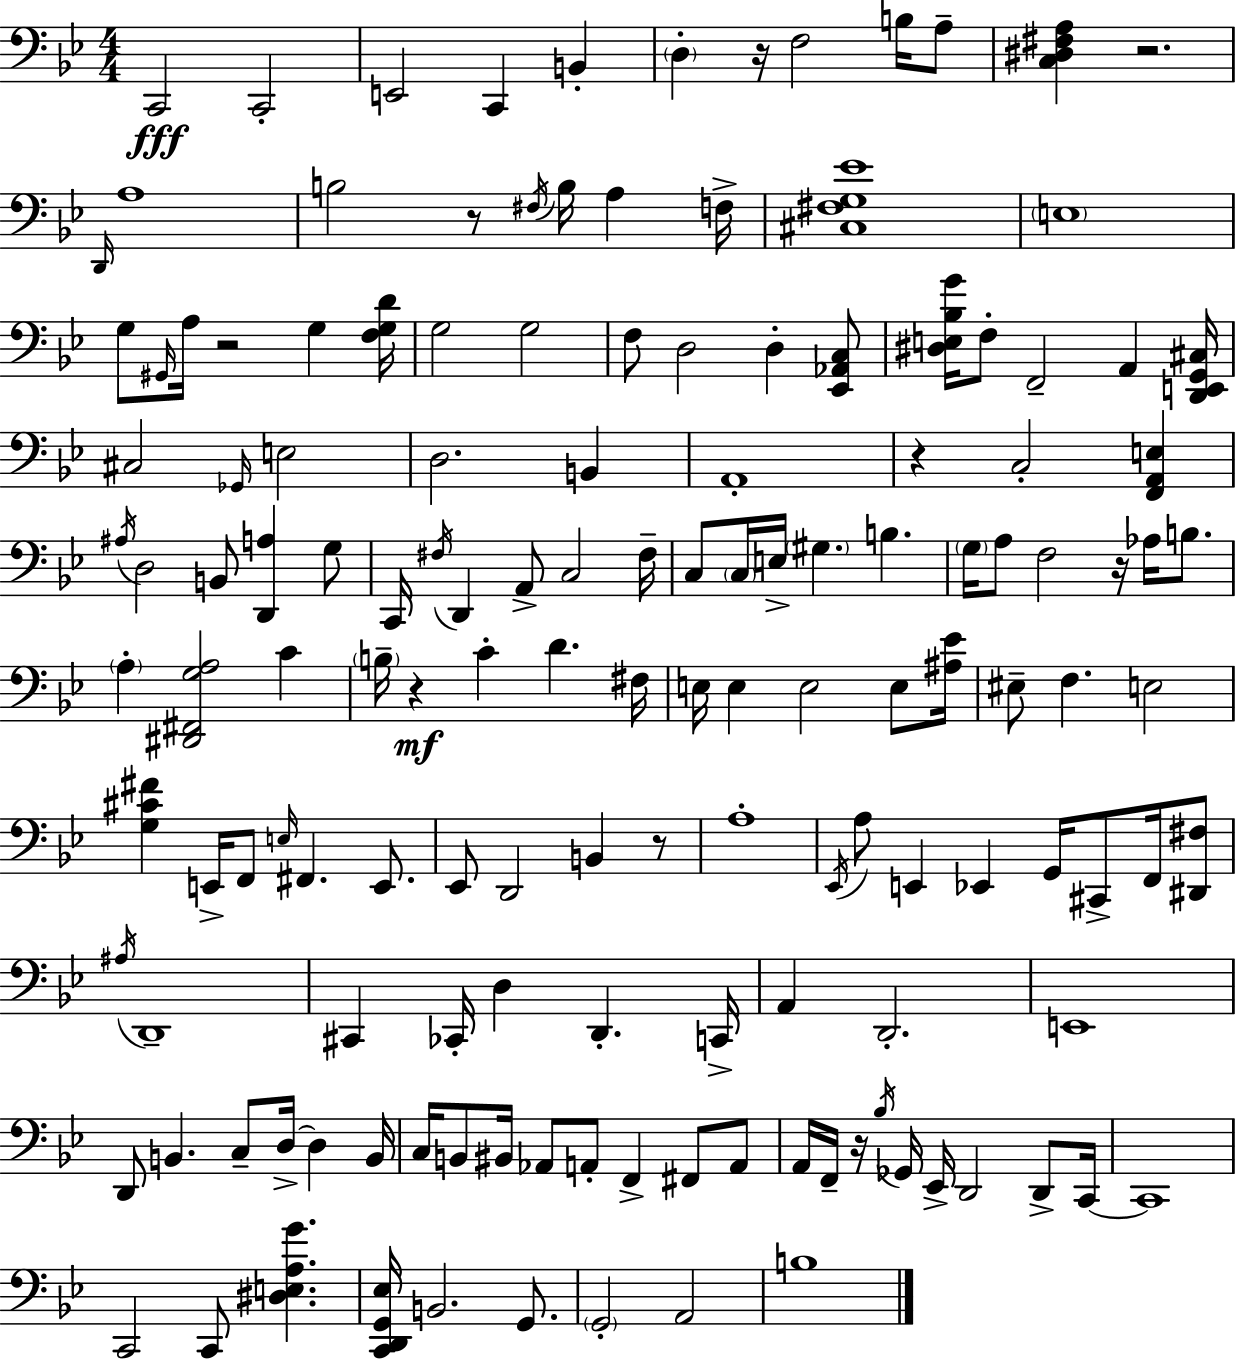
X:1
T:
M:4/4
L:1/8
K:Bb clef=bass
!fff!C,,4 .C,,4 | =E,,4 C,,2 .=B,,2 | .D,2 z/2 F,4 =B,/2 !tenuto!A, | [C,^D,^F,A,]2 z6 |
{D,,/2} A,8 | =B,4 z {/^F,/2} =B,/2 A,2 !accent!=F,/2 | [^C,^F,G,E]8 | =E,8 |
G, {^G,,/2} A,/2 z4 =G,2 [F,=G,D]/2 | G,4 G,4 | F, D,4 .D,2 [E,,_A,,C,] | [^D,=E,B,G]/2 .F, !tenuto!F,,4 A,,2 [=D,,=E,,G,,^C,]/2 |
^C,4 {_G,,/2} =E,4 | D,6 =B,,2 | .A,,8 | z2 .C,4 [F,,A,,=E,]2 |
{/^A,/2} D,4 =B,, [D,,=A,]2 G, | C,,/2 {/^F,/2} D,,2 !accent!A,, C,4 !tenuto!^F,/2 | C, C,/2 !accent!=E,/2 ^G,3 =B,3 | G,/2 A, F,4 z/2 _A,/2 =B,3/2 |
.A,2 [^D,,^F,,G,A,]4 C2 | !tenuto!=B,/2 !mf!z2 .C2 D3 ^F,/2 | =E,/2 =E,2 =E,4 =E, [^A,_E]/2 | !tenuto!^E, F,3 =E,4 |
[G,^C^F]2 !accent!=E,,/2 =F,, {=E,/2} ^F,,3 =E,,3/2 | E,, D,,4 =B,,2 z | .A,8 | {/E,,/2} A, =E,,2 _E,,2 G,,/2 !accent!^C,, F,,/2 [^D,,^F,] |
{/^A,/2} !tenuto!D,,8 | ^C,,2 ._C,,/2 D,2 .D,,3 !accent!=C,,/2 | A,,2 .D,,6 | =E,,8 |
D,, =B,,3 !tenuto!C, !accent!D,/2- D,2 =B,,/2 | C,/2 =B,, ^B,,/2 _A,, .=A,, !accent!F,,2 ^F,, =A,, | A,,/2 !tenuto!F,,/2 z/2 {/B,/2} _G,,/2 !accent!E,,/2 D,,4 !accent!D,, C,,/2- | C,,8 |
C,,4 C,, [^D,=E,A,G]3 | [C,,D,,G,,E,]/2 =B,,6 G,,3/2 | .G,,4 A,,4 | =B,8 |]